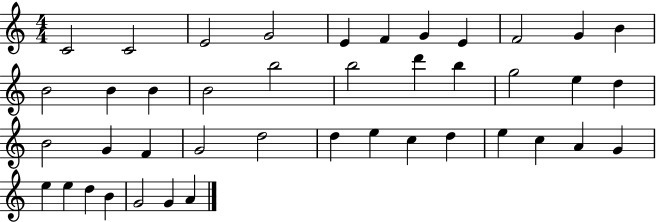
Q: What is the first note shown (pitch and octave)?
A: C4